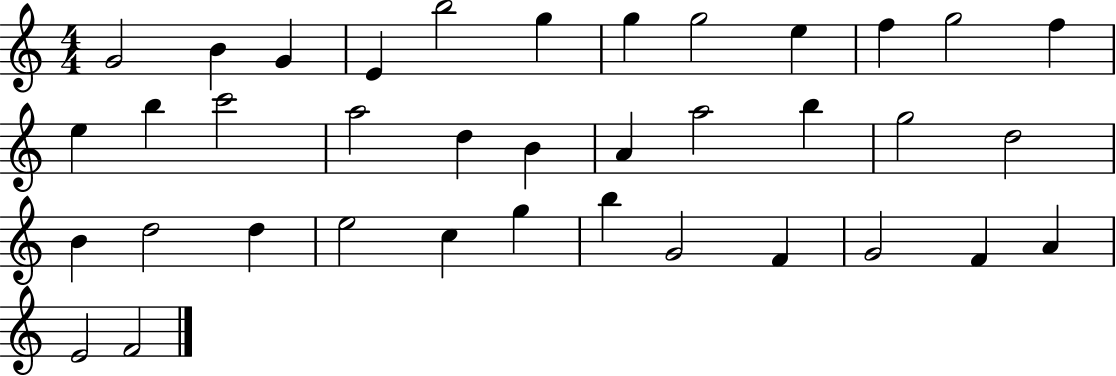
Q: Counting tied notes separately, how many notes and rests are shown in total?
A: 37